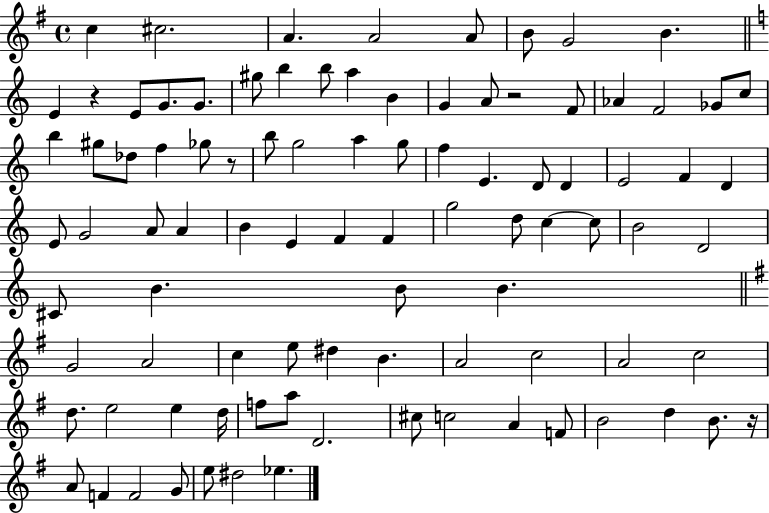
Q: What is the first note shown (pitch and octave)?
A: C5